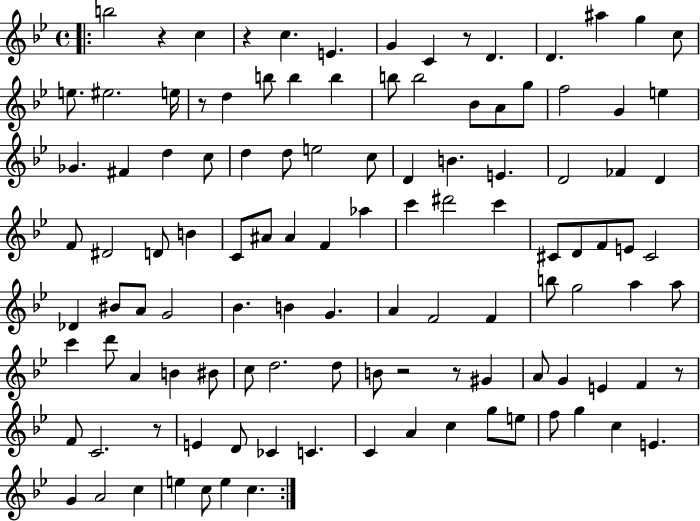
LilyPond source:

{
  \clef treble
  \time 4/4
  \defaultTimeSignature
  \key bes \major
  \repeat volta 2 { \bar ".|:" b''2 r4 c''4 | r4 c''4. e'4. | g'4 c'4 r8 d'4. | d'4. ais''4 g''4 c''8 | \break e''8. eis''2. e''16 | r8 d''4 b''8 b''4 b''4 | b''8 b''2 bes'8 a'8 g''8 | f''2 g'4 e''4 | \break ges'4. fis'4 d''4 c''8 | d''4 d''8 e''2 c''8 | d'4 b'4. e'4. | d'2 fes'4 d'4 | \break f'8 dis'2 d'8 b'4 | c'8 ais'8 ais'4 f'4 aes''4 | c'''4 dis'''2 c'''4 | cis'8 d'8 f'8 e'8 cis'2 | \break des'4 bis'8 a'8 g'2 | bes'4. b'4 g'4. | a'4 f'2 f'4 | b''8 g''2 a''4 a''8 | \break c'''4 d'''8 a'4 b'4 bis'8 | c''8 d''2. d''8 | b'8 r2 r8 gis'4 | a'8 g'4 e'4 f'4 r8 | \break f'8 c'2. r8 | e'4 d'8 ces'4 c'4. | c'4 a'4 c''4 g''8 e''8 | f''8 g''4 c''4 e'4. | \break g'4 a'2 c''4 | e''4 c''8 e''4 c''4. | }
}